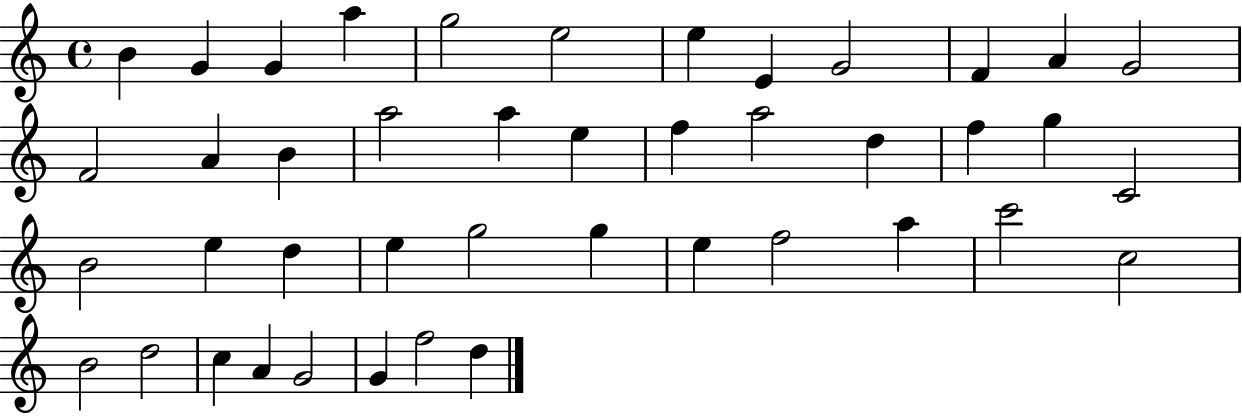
{
  \clef treble
  \time 4/4
  \defaultTimeSignature
  \key c \major
  b'4 g'4 g'4 a''4 | g''2 e''2 | e''4 e'4 g'2 | f'4 a'4 g'2 | \break f'2 a'4 b'4 | a''2 a''4 e''4 | f''4 a''2 d''4 | f''4 g''4 c'2 | \break b'2 e''4 d''4 | e''4 g''2 g''4 | e''4 f''2 a''4 | c'''2 c''2 | \break b'2 d''2 | c''4 a'4 g'2 | g'4 f''2 d''4 | \bar "|."
}